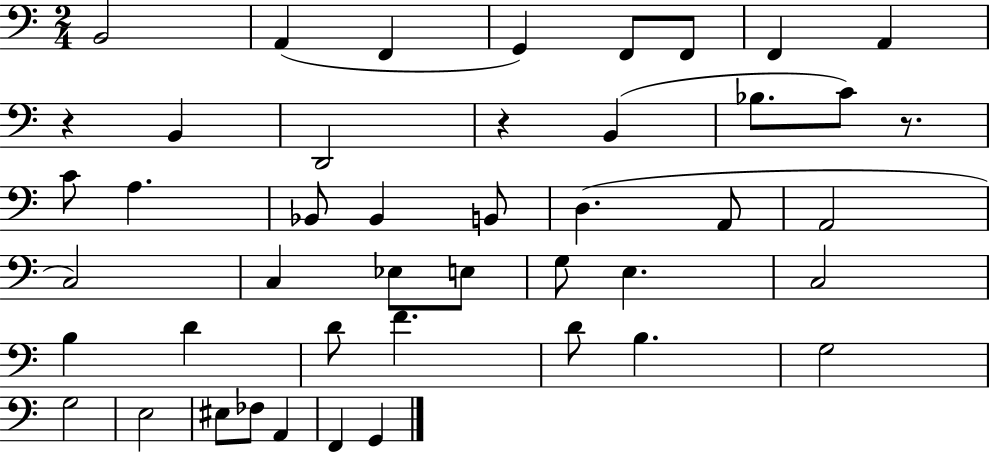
{
  \clef bass
  \numericTimeSignature
  \time 2/4
  \key c \major
  b,2 | a,4( f,4 | g,4) f,8 f,8 | f,4 a,4 | \break r4 b,4 | d,2 | r4 b,4( | bes8. c'8) r8. | \break c'8 a4. | bes,8 bes,4 b,8 | d4.( a,8 | a,2 | \break c2) | c4 ees8 e8 | g8 e4. | c2 | \break b4 d'4 | d'8 f'4. | d'8 b4. | g2 | \break g2 | e2 | eis8 fes8 a,4 | f,4 g,4 | \break \bar "|."
}